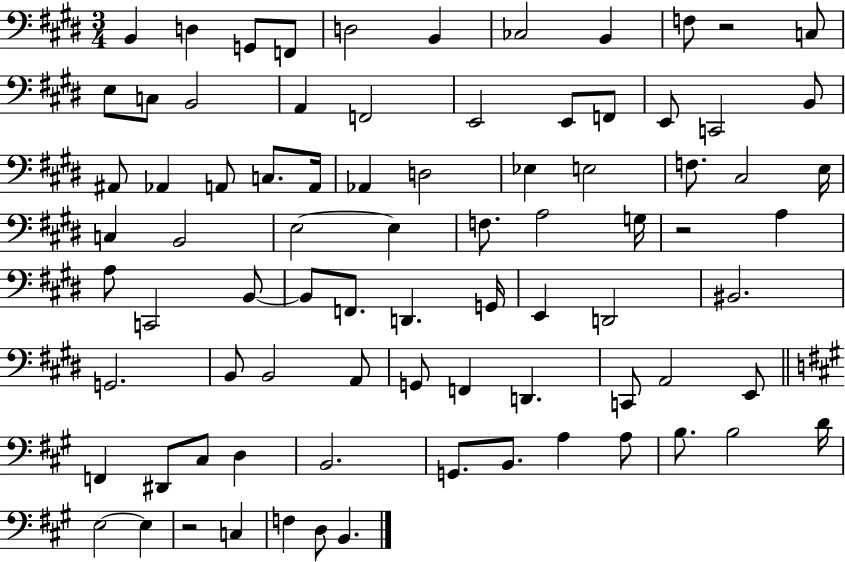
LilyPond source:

{
  \clef bass
  \numericTimeSignature
  \time 3/4
  \key e \major
  b,4 d4 g,8 f,8 | d2 b,4 | ces2 b,4 | f8 r2 c8 | \break e8 c8 b,2 | a,4 f,2 | e,2 e,8 f,8 | e,8 c,2 b,8 | \break ais,8 aes,4 a,8 c8. a,16 | aes,4 d2 | ees4 e2 | f8. cis2 e16 | \break c4 b,2 | e2~ e4 | f8. a2 g16 | r2 a4 | \break a8 c,2 b,8~ | b,8 f,8. d,4. g,16 | e,4 d,2 | bis,2. | \break g,2. | b,8 b,2 a,8 | g,8 f,4 d,4. | c,8 a,2 e,8 | \break \bar "||" \break \key a \major f,4 dis,8 cis8 d4 | b,2. | g,8. b,8. a4 a8 | b8. b2 d'16 | \break e2~ e4 | r2 c4 | f4 d8 b,4. | \bar "|."
}